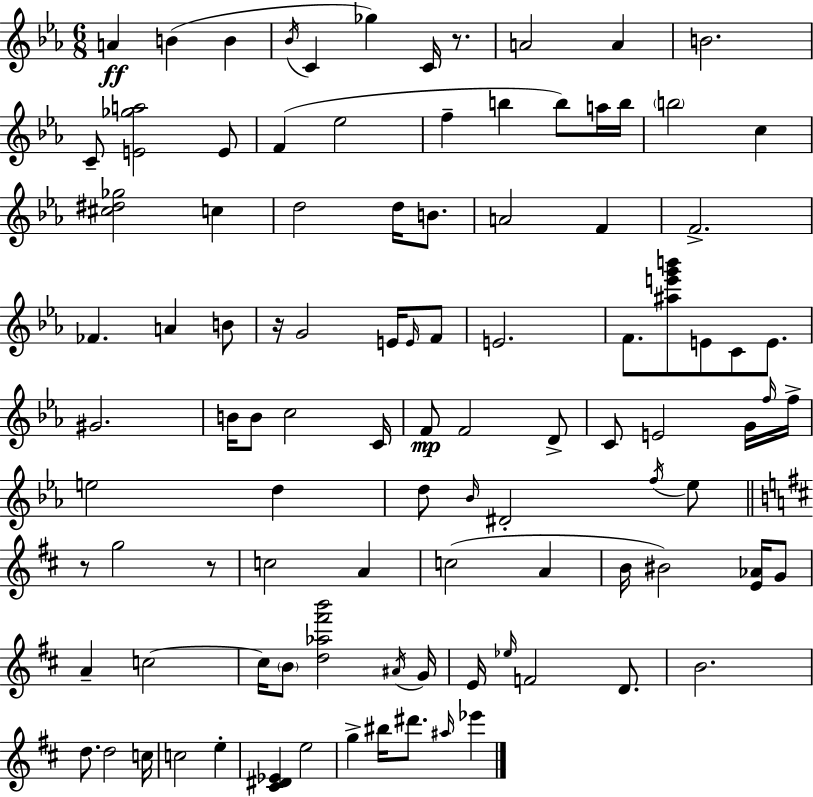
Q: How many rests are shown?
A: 4